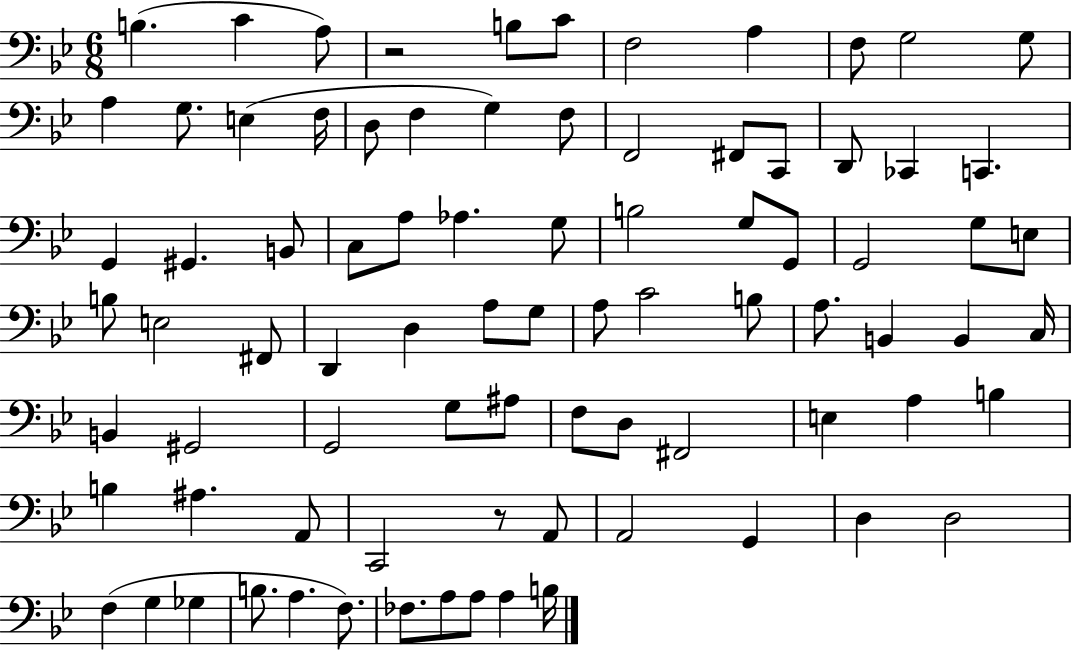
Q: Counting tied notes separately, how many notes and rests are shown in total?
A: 84